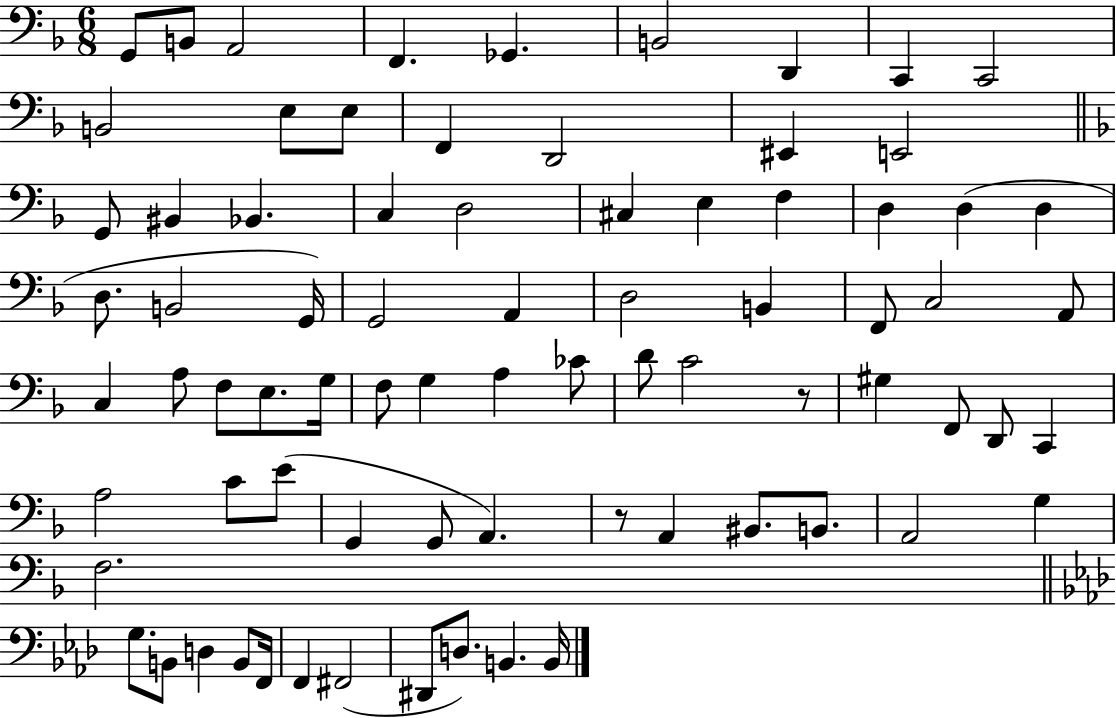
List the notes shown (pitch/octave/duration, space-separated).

G2/e B2/e A2/h F2/q. Gb2/q. B2/h D2/q C2/q C2/h B2/h E3/e E3/e F2/q D2/h E#2/q E2/h G2/e B#2/q Bb2/q. C3/q D3/h C#3/q E3/q F3/q D3/q D3/q D3/q D3/e. B2/h G2/s G2/h A2/q D3/h B2/q F2/e C3/h A2/e C3/q A3/e F3/e E3/e. G3/s F3/e G3/q A3/q Cb4/e D4/e C4/h R/e G#3/q F2/e D2/e C2/q A3/h C4/e E4/e G2/q G2/e A2/q. R/e A2/q B#2/e. B2/e. A2/h G3/q F3/h. G3/e. B2/e D3/q B2/e F2/s F2/q F#2/h D#2/e D3/e. B2/q. B2/s